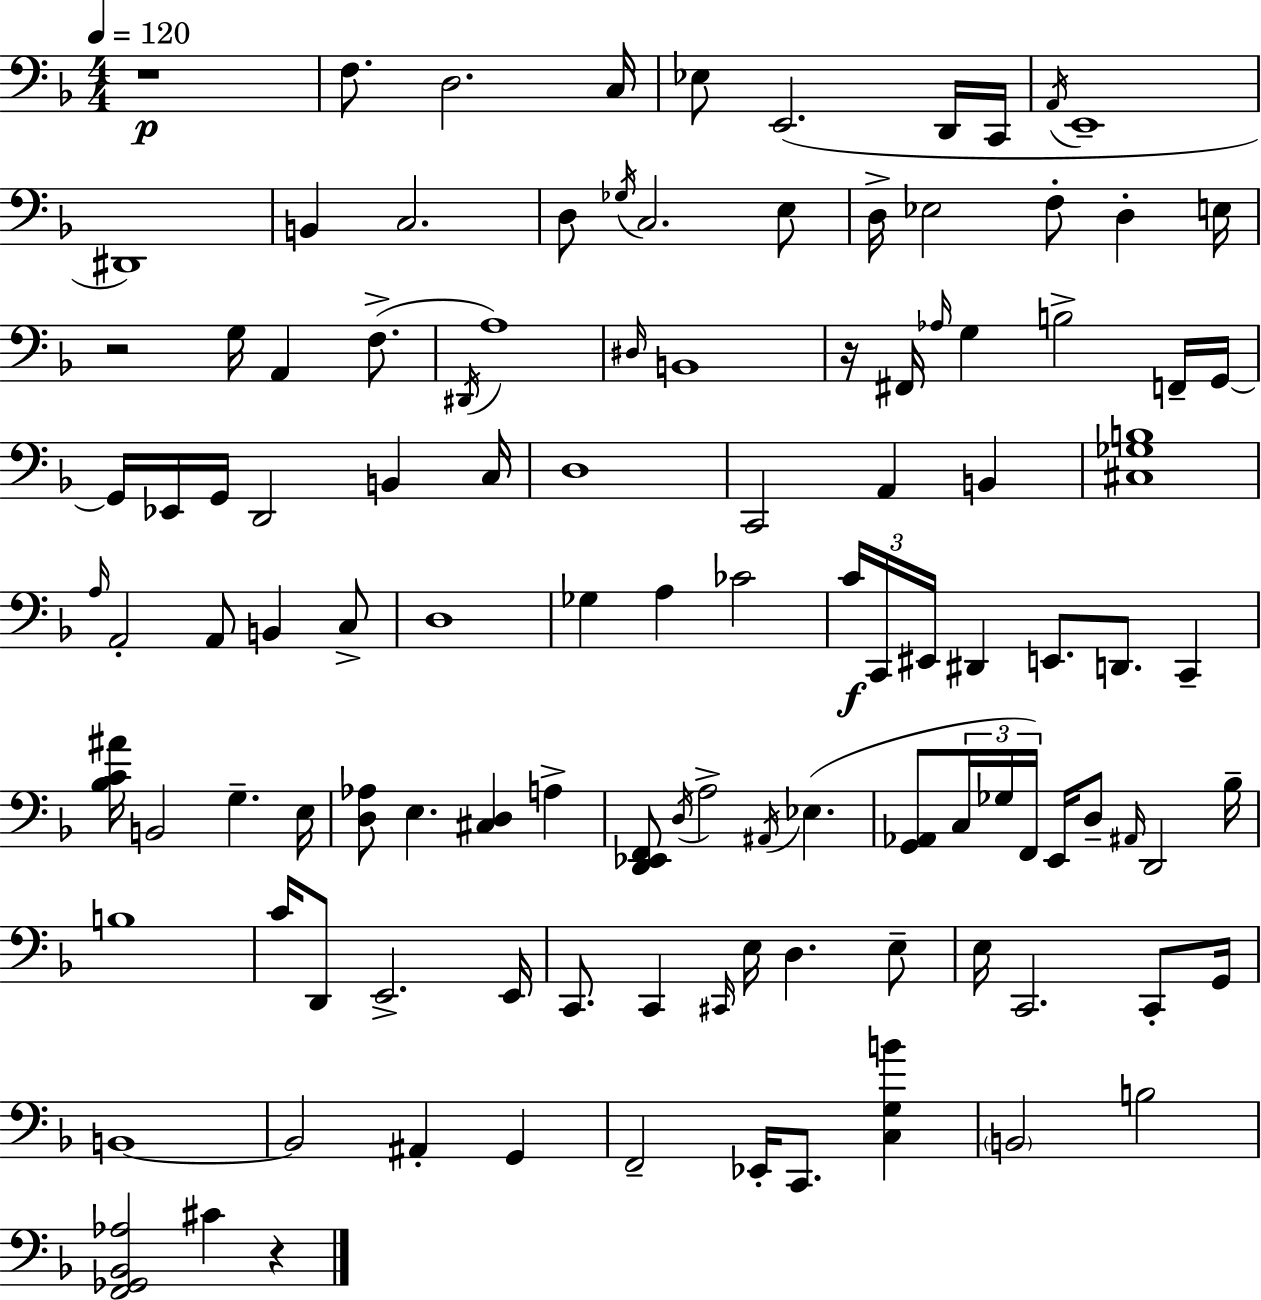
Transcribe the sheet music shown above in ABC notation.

X:1
T:
M:4/4
L:1/8
Q:1/4=120
K:F clef=bass
!p!z8 | F,3/2 D,6 C,/2 | _E, (=E,,6 D,,/2 C,,/2 | {/A,,/2} !tenuto!E,,8 |
^D,,8) | =B,,2 C,6 | D, {/_G,/2} C,6 E, | !accent!D,/2 _E,4 .F, .D,2 =E,/2 |
z4 G,/2 A,,2 (!accent!F,3/2 | {/^D,,/2} A,8) | {^D,/2} =B,,8 | z/2 ^F,,/2 {_A,/2} G,2 !accent!=B,4 !tenuto!=F,,/2 G,,/2- |
G,,/2 _E,,/2 G,,/2 D,,4 =B,,2 C,/2 | D,8 | C,,4 A,,2 =B,,2 | [^C,_G,=B,]8 |
{A,/2} .A,,4 A,, =B,,2 !accent!C, | D,8 | _G,2 A,2 _C4 | (3!f!C/2 C,,/2 ^E,,/2 ^D,,2 =E,,3/2 =D,,3/2 !tenuto!C,,2 |
[B,C^A]/2 =B,,4 !tenuto!G,3 E,/2 | [D,_A,] E,3 [^C,D,]2 !accent!=A,2 | [D,,_E,,F,,] {/D,/2} !accent!A,4 {/^A,,/2} (_E,3 | [G,,_A,,] (3C,/2 _G,/2 F,,/2) E,,/2 !tenuto!D, {^A,,/2} D,,4 !tenuto!B,/2 |
=B,8 | C/2 D,, !accent!E,,6 E,,/2 | C,,3/2 C,,2 {^C,,/2} E,/2 D,3 !tenuto!E, | E,/2 C,,6 .C,, G,,/2 |
=B,,8- | =B,,4 .^A,,2 G,,2 | !tenuto!F,,4 ._E,,/2 C,,3/2 [C,G,=B]2 | =B,,4 =B,4 |
[F,,_G,,B,,_A,]4 ^C2 z2 |]